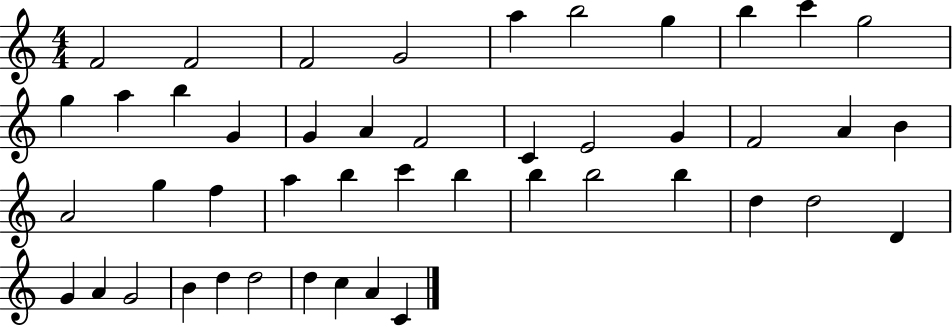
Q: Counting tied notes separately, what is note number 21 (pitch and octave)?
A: F4